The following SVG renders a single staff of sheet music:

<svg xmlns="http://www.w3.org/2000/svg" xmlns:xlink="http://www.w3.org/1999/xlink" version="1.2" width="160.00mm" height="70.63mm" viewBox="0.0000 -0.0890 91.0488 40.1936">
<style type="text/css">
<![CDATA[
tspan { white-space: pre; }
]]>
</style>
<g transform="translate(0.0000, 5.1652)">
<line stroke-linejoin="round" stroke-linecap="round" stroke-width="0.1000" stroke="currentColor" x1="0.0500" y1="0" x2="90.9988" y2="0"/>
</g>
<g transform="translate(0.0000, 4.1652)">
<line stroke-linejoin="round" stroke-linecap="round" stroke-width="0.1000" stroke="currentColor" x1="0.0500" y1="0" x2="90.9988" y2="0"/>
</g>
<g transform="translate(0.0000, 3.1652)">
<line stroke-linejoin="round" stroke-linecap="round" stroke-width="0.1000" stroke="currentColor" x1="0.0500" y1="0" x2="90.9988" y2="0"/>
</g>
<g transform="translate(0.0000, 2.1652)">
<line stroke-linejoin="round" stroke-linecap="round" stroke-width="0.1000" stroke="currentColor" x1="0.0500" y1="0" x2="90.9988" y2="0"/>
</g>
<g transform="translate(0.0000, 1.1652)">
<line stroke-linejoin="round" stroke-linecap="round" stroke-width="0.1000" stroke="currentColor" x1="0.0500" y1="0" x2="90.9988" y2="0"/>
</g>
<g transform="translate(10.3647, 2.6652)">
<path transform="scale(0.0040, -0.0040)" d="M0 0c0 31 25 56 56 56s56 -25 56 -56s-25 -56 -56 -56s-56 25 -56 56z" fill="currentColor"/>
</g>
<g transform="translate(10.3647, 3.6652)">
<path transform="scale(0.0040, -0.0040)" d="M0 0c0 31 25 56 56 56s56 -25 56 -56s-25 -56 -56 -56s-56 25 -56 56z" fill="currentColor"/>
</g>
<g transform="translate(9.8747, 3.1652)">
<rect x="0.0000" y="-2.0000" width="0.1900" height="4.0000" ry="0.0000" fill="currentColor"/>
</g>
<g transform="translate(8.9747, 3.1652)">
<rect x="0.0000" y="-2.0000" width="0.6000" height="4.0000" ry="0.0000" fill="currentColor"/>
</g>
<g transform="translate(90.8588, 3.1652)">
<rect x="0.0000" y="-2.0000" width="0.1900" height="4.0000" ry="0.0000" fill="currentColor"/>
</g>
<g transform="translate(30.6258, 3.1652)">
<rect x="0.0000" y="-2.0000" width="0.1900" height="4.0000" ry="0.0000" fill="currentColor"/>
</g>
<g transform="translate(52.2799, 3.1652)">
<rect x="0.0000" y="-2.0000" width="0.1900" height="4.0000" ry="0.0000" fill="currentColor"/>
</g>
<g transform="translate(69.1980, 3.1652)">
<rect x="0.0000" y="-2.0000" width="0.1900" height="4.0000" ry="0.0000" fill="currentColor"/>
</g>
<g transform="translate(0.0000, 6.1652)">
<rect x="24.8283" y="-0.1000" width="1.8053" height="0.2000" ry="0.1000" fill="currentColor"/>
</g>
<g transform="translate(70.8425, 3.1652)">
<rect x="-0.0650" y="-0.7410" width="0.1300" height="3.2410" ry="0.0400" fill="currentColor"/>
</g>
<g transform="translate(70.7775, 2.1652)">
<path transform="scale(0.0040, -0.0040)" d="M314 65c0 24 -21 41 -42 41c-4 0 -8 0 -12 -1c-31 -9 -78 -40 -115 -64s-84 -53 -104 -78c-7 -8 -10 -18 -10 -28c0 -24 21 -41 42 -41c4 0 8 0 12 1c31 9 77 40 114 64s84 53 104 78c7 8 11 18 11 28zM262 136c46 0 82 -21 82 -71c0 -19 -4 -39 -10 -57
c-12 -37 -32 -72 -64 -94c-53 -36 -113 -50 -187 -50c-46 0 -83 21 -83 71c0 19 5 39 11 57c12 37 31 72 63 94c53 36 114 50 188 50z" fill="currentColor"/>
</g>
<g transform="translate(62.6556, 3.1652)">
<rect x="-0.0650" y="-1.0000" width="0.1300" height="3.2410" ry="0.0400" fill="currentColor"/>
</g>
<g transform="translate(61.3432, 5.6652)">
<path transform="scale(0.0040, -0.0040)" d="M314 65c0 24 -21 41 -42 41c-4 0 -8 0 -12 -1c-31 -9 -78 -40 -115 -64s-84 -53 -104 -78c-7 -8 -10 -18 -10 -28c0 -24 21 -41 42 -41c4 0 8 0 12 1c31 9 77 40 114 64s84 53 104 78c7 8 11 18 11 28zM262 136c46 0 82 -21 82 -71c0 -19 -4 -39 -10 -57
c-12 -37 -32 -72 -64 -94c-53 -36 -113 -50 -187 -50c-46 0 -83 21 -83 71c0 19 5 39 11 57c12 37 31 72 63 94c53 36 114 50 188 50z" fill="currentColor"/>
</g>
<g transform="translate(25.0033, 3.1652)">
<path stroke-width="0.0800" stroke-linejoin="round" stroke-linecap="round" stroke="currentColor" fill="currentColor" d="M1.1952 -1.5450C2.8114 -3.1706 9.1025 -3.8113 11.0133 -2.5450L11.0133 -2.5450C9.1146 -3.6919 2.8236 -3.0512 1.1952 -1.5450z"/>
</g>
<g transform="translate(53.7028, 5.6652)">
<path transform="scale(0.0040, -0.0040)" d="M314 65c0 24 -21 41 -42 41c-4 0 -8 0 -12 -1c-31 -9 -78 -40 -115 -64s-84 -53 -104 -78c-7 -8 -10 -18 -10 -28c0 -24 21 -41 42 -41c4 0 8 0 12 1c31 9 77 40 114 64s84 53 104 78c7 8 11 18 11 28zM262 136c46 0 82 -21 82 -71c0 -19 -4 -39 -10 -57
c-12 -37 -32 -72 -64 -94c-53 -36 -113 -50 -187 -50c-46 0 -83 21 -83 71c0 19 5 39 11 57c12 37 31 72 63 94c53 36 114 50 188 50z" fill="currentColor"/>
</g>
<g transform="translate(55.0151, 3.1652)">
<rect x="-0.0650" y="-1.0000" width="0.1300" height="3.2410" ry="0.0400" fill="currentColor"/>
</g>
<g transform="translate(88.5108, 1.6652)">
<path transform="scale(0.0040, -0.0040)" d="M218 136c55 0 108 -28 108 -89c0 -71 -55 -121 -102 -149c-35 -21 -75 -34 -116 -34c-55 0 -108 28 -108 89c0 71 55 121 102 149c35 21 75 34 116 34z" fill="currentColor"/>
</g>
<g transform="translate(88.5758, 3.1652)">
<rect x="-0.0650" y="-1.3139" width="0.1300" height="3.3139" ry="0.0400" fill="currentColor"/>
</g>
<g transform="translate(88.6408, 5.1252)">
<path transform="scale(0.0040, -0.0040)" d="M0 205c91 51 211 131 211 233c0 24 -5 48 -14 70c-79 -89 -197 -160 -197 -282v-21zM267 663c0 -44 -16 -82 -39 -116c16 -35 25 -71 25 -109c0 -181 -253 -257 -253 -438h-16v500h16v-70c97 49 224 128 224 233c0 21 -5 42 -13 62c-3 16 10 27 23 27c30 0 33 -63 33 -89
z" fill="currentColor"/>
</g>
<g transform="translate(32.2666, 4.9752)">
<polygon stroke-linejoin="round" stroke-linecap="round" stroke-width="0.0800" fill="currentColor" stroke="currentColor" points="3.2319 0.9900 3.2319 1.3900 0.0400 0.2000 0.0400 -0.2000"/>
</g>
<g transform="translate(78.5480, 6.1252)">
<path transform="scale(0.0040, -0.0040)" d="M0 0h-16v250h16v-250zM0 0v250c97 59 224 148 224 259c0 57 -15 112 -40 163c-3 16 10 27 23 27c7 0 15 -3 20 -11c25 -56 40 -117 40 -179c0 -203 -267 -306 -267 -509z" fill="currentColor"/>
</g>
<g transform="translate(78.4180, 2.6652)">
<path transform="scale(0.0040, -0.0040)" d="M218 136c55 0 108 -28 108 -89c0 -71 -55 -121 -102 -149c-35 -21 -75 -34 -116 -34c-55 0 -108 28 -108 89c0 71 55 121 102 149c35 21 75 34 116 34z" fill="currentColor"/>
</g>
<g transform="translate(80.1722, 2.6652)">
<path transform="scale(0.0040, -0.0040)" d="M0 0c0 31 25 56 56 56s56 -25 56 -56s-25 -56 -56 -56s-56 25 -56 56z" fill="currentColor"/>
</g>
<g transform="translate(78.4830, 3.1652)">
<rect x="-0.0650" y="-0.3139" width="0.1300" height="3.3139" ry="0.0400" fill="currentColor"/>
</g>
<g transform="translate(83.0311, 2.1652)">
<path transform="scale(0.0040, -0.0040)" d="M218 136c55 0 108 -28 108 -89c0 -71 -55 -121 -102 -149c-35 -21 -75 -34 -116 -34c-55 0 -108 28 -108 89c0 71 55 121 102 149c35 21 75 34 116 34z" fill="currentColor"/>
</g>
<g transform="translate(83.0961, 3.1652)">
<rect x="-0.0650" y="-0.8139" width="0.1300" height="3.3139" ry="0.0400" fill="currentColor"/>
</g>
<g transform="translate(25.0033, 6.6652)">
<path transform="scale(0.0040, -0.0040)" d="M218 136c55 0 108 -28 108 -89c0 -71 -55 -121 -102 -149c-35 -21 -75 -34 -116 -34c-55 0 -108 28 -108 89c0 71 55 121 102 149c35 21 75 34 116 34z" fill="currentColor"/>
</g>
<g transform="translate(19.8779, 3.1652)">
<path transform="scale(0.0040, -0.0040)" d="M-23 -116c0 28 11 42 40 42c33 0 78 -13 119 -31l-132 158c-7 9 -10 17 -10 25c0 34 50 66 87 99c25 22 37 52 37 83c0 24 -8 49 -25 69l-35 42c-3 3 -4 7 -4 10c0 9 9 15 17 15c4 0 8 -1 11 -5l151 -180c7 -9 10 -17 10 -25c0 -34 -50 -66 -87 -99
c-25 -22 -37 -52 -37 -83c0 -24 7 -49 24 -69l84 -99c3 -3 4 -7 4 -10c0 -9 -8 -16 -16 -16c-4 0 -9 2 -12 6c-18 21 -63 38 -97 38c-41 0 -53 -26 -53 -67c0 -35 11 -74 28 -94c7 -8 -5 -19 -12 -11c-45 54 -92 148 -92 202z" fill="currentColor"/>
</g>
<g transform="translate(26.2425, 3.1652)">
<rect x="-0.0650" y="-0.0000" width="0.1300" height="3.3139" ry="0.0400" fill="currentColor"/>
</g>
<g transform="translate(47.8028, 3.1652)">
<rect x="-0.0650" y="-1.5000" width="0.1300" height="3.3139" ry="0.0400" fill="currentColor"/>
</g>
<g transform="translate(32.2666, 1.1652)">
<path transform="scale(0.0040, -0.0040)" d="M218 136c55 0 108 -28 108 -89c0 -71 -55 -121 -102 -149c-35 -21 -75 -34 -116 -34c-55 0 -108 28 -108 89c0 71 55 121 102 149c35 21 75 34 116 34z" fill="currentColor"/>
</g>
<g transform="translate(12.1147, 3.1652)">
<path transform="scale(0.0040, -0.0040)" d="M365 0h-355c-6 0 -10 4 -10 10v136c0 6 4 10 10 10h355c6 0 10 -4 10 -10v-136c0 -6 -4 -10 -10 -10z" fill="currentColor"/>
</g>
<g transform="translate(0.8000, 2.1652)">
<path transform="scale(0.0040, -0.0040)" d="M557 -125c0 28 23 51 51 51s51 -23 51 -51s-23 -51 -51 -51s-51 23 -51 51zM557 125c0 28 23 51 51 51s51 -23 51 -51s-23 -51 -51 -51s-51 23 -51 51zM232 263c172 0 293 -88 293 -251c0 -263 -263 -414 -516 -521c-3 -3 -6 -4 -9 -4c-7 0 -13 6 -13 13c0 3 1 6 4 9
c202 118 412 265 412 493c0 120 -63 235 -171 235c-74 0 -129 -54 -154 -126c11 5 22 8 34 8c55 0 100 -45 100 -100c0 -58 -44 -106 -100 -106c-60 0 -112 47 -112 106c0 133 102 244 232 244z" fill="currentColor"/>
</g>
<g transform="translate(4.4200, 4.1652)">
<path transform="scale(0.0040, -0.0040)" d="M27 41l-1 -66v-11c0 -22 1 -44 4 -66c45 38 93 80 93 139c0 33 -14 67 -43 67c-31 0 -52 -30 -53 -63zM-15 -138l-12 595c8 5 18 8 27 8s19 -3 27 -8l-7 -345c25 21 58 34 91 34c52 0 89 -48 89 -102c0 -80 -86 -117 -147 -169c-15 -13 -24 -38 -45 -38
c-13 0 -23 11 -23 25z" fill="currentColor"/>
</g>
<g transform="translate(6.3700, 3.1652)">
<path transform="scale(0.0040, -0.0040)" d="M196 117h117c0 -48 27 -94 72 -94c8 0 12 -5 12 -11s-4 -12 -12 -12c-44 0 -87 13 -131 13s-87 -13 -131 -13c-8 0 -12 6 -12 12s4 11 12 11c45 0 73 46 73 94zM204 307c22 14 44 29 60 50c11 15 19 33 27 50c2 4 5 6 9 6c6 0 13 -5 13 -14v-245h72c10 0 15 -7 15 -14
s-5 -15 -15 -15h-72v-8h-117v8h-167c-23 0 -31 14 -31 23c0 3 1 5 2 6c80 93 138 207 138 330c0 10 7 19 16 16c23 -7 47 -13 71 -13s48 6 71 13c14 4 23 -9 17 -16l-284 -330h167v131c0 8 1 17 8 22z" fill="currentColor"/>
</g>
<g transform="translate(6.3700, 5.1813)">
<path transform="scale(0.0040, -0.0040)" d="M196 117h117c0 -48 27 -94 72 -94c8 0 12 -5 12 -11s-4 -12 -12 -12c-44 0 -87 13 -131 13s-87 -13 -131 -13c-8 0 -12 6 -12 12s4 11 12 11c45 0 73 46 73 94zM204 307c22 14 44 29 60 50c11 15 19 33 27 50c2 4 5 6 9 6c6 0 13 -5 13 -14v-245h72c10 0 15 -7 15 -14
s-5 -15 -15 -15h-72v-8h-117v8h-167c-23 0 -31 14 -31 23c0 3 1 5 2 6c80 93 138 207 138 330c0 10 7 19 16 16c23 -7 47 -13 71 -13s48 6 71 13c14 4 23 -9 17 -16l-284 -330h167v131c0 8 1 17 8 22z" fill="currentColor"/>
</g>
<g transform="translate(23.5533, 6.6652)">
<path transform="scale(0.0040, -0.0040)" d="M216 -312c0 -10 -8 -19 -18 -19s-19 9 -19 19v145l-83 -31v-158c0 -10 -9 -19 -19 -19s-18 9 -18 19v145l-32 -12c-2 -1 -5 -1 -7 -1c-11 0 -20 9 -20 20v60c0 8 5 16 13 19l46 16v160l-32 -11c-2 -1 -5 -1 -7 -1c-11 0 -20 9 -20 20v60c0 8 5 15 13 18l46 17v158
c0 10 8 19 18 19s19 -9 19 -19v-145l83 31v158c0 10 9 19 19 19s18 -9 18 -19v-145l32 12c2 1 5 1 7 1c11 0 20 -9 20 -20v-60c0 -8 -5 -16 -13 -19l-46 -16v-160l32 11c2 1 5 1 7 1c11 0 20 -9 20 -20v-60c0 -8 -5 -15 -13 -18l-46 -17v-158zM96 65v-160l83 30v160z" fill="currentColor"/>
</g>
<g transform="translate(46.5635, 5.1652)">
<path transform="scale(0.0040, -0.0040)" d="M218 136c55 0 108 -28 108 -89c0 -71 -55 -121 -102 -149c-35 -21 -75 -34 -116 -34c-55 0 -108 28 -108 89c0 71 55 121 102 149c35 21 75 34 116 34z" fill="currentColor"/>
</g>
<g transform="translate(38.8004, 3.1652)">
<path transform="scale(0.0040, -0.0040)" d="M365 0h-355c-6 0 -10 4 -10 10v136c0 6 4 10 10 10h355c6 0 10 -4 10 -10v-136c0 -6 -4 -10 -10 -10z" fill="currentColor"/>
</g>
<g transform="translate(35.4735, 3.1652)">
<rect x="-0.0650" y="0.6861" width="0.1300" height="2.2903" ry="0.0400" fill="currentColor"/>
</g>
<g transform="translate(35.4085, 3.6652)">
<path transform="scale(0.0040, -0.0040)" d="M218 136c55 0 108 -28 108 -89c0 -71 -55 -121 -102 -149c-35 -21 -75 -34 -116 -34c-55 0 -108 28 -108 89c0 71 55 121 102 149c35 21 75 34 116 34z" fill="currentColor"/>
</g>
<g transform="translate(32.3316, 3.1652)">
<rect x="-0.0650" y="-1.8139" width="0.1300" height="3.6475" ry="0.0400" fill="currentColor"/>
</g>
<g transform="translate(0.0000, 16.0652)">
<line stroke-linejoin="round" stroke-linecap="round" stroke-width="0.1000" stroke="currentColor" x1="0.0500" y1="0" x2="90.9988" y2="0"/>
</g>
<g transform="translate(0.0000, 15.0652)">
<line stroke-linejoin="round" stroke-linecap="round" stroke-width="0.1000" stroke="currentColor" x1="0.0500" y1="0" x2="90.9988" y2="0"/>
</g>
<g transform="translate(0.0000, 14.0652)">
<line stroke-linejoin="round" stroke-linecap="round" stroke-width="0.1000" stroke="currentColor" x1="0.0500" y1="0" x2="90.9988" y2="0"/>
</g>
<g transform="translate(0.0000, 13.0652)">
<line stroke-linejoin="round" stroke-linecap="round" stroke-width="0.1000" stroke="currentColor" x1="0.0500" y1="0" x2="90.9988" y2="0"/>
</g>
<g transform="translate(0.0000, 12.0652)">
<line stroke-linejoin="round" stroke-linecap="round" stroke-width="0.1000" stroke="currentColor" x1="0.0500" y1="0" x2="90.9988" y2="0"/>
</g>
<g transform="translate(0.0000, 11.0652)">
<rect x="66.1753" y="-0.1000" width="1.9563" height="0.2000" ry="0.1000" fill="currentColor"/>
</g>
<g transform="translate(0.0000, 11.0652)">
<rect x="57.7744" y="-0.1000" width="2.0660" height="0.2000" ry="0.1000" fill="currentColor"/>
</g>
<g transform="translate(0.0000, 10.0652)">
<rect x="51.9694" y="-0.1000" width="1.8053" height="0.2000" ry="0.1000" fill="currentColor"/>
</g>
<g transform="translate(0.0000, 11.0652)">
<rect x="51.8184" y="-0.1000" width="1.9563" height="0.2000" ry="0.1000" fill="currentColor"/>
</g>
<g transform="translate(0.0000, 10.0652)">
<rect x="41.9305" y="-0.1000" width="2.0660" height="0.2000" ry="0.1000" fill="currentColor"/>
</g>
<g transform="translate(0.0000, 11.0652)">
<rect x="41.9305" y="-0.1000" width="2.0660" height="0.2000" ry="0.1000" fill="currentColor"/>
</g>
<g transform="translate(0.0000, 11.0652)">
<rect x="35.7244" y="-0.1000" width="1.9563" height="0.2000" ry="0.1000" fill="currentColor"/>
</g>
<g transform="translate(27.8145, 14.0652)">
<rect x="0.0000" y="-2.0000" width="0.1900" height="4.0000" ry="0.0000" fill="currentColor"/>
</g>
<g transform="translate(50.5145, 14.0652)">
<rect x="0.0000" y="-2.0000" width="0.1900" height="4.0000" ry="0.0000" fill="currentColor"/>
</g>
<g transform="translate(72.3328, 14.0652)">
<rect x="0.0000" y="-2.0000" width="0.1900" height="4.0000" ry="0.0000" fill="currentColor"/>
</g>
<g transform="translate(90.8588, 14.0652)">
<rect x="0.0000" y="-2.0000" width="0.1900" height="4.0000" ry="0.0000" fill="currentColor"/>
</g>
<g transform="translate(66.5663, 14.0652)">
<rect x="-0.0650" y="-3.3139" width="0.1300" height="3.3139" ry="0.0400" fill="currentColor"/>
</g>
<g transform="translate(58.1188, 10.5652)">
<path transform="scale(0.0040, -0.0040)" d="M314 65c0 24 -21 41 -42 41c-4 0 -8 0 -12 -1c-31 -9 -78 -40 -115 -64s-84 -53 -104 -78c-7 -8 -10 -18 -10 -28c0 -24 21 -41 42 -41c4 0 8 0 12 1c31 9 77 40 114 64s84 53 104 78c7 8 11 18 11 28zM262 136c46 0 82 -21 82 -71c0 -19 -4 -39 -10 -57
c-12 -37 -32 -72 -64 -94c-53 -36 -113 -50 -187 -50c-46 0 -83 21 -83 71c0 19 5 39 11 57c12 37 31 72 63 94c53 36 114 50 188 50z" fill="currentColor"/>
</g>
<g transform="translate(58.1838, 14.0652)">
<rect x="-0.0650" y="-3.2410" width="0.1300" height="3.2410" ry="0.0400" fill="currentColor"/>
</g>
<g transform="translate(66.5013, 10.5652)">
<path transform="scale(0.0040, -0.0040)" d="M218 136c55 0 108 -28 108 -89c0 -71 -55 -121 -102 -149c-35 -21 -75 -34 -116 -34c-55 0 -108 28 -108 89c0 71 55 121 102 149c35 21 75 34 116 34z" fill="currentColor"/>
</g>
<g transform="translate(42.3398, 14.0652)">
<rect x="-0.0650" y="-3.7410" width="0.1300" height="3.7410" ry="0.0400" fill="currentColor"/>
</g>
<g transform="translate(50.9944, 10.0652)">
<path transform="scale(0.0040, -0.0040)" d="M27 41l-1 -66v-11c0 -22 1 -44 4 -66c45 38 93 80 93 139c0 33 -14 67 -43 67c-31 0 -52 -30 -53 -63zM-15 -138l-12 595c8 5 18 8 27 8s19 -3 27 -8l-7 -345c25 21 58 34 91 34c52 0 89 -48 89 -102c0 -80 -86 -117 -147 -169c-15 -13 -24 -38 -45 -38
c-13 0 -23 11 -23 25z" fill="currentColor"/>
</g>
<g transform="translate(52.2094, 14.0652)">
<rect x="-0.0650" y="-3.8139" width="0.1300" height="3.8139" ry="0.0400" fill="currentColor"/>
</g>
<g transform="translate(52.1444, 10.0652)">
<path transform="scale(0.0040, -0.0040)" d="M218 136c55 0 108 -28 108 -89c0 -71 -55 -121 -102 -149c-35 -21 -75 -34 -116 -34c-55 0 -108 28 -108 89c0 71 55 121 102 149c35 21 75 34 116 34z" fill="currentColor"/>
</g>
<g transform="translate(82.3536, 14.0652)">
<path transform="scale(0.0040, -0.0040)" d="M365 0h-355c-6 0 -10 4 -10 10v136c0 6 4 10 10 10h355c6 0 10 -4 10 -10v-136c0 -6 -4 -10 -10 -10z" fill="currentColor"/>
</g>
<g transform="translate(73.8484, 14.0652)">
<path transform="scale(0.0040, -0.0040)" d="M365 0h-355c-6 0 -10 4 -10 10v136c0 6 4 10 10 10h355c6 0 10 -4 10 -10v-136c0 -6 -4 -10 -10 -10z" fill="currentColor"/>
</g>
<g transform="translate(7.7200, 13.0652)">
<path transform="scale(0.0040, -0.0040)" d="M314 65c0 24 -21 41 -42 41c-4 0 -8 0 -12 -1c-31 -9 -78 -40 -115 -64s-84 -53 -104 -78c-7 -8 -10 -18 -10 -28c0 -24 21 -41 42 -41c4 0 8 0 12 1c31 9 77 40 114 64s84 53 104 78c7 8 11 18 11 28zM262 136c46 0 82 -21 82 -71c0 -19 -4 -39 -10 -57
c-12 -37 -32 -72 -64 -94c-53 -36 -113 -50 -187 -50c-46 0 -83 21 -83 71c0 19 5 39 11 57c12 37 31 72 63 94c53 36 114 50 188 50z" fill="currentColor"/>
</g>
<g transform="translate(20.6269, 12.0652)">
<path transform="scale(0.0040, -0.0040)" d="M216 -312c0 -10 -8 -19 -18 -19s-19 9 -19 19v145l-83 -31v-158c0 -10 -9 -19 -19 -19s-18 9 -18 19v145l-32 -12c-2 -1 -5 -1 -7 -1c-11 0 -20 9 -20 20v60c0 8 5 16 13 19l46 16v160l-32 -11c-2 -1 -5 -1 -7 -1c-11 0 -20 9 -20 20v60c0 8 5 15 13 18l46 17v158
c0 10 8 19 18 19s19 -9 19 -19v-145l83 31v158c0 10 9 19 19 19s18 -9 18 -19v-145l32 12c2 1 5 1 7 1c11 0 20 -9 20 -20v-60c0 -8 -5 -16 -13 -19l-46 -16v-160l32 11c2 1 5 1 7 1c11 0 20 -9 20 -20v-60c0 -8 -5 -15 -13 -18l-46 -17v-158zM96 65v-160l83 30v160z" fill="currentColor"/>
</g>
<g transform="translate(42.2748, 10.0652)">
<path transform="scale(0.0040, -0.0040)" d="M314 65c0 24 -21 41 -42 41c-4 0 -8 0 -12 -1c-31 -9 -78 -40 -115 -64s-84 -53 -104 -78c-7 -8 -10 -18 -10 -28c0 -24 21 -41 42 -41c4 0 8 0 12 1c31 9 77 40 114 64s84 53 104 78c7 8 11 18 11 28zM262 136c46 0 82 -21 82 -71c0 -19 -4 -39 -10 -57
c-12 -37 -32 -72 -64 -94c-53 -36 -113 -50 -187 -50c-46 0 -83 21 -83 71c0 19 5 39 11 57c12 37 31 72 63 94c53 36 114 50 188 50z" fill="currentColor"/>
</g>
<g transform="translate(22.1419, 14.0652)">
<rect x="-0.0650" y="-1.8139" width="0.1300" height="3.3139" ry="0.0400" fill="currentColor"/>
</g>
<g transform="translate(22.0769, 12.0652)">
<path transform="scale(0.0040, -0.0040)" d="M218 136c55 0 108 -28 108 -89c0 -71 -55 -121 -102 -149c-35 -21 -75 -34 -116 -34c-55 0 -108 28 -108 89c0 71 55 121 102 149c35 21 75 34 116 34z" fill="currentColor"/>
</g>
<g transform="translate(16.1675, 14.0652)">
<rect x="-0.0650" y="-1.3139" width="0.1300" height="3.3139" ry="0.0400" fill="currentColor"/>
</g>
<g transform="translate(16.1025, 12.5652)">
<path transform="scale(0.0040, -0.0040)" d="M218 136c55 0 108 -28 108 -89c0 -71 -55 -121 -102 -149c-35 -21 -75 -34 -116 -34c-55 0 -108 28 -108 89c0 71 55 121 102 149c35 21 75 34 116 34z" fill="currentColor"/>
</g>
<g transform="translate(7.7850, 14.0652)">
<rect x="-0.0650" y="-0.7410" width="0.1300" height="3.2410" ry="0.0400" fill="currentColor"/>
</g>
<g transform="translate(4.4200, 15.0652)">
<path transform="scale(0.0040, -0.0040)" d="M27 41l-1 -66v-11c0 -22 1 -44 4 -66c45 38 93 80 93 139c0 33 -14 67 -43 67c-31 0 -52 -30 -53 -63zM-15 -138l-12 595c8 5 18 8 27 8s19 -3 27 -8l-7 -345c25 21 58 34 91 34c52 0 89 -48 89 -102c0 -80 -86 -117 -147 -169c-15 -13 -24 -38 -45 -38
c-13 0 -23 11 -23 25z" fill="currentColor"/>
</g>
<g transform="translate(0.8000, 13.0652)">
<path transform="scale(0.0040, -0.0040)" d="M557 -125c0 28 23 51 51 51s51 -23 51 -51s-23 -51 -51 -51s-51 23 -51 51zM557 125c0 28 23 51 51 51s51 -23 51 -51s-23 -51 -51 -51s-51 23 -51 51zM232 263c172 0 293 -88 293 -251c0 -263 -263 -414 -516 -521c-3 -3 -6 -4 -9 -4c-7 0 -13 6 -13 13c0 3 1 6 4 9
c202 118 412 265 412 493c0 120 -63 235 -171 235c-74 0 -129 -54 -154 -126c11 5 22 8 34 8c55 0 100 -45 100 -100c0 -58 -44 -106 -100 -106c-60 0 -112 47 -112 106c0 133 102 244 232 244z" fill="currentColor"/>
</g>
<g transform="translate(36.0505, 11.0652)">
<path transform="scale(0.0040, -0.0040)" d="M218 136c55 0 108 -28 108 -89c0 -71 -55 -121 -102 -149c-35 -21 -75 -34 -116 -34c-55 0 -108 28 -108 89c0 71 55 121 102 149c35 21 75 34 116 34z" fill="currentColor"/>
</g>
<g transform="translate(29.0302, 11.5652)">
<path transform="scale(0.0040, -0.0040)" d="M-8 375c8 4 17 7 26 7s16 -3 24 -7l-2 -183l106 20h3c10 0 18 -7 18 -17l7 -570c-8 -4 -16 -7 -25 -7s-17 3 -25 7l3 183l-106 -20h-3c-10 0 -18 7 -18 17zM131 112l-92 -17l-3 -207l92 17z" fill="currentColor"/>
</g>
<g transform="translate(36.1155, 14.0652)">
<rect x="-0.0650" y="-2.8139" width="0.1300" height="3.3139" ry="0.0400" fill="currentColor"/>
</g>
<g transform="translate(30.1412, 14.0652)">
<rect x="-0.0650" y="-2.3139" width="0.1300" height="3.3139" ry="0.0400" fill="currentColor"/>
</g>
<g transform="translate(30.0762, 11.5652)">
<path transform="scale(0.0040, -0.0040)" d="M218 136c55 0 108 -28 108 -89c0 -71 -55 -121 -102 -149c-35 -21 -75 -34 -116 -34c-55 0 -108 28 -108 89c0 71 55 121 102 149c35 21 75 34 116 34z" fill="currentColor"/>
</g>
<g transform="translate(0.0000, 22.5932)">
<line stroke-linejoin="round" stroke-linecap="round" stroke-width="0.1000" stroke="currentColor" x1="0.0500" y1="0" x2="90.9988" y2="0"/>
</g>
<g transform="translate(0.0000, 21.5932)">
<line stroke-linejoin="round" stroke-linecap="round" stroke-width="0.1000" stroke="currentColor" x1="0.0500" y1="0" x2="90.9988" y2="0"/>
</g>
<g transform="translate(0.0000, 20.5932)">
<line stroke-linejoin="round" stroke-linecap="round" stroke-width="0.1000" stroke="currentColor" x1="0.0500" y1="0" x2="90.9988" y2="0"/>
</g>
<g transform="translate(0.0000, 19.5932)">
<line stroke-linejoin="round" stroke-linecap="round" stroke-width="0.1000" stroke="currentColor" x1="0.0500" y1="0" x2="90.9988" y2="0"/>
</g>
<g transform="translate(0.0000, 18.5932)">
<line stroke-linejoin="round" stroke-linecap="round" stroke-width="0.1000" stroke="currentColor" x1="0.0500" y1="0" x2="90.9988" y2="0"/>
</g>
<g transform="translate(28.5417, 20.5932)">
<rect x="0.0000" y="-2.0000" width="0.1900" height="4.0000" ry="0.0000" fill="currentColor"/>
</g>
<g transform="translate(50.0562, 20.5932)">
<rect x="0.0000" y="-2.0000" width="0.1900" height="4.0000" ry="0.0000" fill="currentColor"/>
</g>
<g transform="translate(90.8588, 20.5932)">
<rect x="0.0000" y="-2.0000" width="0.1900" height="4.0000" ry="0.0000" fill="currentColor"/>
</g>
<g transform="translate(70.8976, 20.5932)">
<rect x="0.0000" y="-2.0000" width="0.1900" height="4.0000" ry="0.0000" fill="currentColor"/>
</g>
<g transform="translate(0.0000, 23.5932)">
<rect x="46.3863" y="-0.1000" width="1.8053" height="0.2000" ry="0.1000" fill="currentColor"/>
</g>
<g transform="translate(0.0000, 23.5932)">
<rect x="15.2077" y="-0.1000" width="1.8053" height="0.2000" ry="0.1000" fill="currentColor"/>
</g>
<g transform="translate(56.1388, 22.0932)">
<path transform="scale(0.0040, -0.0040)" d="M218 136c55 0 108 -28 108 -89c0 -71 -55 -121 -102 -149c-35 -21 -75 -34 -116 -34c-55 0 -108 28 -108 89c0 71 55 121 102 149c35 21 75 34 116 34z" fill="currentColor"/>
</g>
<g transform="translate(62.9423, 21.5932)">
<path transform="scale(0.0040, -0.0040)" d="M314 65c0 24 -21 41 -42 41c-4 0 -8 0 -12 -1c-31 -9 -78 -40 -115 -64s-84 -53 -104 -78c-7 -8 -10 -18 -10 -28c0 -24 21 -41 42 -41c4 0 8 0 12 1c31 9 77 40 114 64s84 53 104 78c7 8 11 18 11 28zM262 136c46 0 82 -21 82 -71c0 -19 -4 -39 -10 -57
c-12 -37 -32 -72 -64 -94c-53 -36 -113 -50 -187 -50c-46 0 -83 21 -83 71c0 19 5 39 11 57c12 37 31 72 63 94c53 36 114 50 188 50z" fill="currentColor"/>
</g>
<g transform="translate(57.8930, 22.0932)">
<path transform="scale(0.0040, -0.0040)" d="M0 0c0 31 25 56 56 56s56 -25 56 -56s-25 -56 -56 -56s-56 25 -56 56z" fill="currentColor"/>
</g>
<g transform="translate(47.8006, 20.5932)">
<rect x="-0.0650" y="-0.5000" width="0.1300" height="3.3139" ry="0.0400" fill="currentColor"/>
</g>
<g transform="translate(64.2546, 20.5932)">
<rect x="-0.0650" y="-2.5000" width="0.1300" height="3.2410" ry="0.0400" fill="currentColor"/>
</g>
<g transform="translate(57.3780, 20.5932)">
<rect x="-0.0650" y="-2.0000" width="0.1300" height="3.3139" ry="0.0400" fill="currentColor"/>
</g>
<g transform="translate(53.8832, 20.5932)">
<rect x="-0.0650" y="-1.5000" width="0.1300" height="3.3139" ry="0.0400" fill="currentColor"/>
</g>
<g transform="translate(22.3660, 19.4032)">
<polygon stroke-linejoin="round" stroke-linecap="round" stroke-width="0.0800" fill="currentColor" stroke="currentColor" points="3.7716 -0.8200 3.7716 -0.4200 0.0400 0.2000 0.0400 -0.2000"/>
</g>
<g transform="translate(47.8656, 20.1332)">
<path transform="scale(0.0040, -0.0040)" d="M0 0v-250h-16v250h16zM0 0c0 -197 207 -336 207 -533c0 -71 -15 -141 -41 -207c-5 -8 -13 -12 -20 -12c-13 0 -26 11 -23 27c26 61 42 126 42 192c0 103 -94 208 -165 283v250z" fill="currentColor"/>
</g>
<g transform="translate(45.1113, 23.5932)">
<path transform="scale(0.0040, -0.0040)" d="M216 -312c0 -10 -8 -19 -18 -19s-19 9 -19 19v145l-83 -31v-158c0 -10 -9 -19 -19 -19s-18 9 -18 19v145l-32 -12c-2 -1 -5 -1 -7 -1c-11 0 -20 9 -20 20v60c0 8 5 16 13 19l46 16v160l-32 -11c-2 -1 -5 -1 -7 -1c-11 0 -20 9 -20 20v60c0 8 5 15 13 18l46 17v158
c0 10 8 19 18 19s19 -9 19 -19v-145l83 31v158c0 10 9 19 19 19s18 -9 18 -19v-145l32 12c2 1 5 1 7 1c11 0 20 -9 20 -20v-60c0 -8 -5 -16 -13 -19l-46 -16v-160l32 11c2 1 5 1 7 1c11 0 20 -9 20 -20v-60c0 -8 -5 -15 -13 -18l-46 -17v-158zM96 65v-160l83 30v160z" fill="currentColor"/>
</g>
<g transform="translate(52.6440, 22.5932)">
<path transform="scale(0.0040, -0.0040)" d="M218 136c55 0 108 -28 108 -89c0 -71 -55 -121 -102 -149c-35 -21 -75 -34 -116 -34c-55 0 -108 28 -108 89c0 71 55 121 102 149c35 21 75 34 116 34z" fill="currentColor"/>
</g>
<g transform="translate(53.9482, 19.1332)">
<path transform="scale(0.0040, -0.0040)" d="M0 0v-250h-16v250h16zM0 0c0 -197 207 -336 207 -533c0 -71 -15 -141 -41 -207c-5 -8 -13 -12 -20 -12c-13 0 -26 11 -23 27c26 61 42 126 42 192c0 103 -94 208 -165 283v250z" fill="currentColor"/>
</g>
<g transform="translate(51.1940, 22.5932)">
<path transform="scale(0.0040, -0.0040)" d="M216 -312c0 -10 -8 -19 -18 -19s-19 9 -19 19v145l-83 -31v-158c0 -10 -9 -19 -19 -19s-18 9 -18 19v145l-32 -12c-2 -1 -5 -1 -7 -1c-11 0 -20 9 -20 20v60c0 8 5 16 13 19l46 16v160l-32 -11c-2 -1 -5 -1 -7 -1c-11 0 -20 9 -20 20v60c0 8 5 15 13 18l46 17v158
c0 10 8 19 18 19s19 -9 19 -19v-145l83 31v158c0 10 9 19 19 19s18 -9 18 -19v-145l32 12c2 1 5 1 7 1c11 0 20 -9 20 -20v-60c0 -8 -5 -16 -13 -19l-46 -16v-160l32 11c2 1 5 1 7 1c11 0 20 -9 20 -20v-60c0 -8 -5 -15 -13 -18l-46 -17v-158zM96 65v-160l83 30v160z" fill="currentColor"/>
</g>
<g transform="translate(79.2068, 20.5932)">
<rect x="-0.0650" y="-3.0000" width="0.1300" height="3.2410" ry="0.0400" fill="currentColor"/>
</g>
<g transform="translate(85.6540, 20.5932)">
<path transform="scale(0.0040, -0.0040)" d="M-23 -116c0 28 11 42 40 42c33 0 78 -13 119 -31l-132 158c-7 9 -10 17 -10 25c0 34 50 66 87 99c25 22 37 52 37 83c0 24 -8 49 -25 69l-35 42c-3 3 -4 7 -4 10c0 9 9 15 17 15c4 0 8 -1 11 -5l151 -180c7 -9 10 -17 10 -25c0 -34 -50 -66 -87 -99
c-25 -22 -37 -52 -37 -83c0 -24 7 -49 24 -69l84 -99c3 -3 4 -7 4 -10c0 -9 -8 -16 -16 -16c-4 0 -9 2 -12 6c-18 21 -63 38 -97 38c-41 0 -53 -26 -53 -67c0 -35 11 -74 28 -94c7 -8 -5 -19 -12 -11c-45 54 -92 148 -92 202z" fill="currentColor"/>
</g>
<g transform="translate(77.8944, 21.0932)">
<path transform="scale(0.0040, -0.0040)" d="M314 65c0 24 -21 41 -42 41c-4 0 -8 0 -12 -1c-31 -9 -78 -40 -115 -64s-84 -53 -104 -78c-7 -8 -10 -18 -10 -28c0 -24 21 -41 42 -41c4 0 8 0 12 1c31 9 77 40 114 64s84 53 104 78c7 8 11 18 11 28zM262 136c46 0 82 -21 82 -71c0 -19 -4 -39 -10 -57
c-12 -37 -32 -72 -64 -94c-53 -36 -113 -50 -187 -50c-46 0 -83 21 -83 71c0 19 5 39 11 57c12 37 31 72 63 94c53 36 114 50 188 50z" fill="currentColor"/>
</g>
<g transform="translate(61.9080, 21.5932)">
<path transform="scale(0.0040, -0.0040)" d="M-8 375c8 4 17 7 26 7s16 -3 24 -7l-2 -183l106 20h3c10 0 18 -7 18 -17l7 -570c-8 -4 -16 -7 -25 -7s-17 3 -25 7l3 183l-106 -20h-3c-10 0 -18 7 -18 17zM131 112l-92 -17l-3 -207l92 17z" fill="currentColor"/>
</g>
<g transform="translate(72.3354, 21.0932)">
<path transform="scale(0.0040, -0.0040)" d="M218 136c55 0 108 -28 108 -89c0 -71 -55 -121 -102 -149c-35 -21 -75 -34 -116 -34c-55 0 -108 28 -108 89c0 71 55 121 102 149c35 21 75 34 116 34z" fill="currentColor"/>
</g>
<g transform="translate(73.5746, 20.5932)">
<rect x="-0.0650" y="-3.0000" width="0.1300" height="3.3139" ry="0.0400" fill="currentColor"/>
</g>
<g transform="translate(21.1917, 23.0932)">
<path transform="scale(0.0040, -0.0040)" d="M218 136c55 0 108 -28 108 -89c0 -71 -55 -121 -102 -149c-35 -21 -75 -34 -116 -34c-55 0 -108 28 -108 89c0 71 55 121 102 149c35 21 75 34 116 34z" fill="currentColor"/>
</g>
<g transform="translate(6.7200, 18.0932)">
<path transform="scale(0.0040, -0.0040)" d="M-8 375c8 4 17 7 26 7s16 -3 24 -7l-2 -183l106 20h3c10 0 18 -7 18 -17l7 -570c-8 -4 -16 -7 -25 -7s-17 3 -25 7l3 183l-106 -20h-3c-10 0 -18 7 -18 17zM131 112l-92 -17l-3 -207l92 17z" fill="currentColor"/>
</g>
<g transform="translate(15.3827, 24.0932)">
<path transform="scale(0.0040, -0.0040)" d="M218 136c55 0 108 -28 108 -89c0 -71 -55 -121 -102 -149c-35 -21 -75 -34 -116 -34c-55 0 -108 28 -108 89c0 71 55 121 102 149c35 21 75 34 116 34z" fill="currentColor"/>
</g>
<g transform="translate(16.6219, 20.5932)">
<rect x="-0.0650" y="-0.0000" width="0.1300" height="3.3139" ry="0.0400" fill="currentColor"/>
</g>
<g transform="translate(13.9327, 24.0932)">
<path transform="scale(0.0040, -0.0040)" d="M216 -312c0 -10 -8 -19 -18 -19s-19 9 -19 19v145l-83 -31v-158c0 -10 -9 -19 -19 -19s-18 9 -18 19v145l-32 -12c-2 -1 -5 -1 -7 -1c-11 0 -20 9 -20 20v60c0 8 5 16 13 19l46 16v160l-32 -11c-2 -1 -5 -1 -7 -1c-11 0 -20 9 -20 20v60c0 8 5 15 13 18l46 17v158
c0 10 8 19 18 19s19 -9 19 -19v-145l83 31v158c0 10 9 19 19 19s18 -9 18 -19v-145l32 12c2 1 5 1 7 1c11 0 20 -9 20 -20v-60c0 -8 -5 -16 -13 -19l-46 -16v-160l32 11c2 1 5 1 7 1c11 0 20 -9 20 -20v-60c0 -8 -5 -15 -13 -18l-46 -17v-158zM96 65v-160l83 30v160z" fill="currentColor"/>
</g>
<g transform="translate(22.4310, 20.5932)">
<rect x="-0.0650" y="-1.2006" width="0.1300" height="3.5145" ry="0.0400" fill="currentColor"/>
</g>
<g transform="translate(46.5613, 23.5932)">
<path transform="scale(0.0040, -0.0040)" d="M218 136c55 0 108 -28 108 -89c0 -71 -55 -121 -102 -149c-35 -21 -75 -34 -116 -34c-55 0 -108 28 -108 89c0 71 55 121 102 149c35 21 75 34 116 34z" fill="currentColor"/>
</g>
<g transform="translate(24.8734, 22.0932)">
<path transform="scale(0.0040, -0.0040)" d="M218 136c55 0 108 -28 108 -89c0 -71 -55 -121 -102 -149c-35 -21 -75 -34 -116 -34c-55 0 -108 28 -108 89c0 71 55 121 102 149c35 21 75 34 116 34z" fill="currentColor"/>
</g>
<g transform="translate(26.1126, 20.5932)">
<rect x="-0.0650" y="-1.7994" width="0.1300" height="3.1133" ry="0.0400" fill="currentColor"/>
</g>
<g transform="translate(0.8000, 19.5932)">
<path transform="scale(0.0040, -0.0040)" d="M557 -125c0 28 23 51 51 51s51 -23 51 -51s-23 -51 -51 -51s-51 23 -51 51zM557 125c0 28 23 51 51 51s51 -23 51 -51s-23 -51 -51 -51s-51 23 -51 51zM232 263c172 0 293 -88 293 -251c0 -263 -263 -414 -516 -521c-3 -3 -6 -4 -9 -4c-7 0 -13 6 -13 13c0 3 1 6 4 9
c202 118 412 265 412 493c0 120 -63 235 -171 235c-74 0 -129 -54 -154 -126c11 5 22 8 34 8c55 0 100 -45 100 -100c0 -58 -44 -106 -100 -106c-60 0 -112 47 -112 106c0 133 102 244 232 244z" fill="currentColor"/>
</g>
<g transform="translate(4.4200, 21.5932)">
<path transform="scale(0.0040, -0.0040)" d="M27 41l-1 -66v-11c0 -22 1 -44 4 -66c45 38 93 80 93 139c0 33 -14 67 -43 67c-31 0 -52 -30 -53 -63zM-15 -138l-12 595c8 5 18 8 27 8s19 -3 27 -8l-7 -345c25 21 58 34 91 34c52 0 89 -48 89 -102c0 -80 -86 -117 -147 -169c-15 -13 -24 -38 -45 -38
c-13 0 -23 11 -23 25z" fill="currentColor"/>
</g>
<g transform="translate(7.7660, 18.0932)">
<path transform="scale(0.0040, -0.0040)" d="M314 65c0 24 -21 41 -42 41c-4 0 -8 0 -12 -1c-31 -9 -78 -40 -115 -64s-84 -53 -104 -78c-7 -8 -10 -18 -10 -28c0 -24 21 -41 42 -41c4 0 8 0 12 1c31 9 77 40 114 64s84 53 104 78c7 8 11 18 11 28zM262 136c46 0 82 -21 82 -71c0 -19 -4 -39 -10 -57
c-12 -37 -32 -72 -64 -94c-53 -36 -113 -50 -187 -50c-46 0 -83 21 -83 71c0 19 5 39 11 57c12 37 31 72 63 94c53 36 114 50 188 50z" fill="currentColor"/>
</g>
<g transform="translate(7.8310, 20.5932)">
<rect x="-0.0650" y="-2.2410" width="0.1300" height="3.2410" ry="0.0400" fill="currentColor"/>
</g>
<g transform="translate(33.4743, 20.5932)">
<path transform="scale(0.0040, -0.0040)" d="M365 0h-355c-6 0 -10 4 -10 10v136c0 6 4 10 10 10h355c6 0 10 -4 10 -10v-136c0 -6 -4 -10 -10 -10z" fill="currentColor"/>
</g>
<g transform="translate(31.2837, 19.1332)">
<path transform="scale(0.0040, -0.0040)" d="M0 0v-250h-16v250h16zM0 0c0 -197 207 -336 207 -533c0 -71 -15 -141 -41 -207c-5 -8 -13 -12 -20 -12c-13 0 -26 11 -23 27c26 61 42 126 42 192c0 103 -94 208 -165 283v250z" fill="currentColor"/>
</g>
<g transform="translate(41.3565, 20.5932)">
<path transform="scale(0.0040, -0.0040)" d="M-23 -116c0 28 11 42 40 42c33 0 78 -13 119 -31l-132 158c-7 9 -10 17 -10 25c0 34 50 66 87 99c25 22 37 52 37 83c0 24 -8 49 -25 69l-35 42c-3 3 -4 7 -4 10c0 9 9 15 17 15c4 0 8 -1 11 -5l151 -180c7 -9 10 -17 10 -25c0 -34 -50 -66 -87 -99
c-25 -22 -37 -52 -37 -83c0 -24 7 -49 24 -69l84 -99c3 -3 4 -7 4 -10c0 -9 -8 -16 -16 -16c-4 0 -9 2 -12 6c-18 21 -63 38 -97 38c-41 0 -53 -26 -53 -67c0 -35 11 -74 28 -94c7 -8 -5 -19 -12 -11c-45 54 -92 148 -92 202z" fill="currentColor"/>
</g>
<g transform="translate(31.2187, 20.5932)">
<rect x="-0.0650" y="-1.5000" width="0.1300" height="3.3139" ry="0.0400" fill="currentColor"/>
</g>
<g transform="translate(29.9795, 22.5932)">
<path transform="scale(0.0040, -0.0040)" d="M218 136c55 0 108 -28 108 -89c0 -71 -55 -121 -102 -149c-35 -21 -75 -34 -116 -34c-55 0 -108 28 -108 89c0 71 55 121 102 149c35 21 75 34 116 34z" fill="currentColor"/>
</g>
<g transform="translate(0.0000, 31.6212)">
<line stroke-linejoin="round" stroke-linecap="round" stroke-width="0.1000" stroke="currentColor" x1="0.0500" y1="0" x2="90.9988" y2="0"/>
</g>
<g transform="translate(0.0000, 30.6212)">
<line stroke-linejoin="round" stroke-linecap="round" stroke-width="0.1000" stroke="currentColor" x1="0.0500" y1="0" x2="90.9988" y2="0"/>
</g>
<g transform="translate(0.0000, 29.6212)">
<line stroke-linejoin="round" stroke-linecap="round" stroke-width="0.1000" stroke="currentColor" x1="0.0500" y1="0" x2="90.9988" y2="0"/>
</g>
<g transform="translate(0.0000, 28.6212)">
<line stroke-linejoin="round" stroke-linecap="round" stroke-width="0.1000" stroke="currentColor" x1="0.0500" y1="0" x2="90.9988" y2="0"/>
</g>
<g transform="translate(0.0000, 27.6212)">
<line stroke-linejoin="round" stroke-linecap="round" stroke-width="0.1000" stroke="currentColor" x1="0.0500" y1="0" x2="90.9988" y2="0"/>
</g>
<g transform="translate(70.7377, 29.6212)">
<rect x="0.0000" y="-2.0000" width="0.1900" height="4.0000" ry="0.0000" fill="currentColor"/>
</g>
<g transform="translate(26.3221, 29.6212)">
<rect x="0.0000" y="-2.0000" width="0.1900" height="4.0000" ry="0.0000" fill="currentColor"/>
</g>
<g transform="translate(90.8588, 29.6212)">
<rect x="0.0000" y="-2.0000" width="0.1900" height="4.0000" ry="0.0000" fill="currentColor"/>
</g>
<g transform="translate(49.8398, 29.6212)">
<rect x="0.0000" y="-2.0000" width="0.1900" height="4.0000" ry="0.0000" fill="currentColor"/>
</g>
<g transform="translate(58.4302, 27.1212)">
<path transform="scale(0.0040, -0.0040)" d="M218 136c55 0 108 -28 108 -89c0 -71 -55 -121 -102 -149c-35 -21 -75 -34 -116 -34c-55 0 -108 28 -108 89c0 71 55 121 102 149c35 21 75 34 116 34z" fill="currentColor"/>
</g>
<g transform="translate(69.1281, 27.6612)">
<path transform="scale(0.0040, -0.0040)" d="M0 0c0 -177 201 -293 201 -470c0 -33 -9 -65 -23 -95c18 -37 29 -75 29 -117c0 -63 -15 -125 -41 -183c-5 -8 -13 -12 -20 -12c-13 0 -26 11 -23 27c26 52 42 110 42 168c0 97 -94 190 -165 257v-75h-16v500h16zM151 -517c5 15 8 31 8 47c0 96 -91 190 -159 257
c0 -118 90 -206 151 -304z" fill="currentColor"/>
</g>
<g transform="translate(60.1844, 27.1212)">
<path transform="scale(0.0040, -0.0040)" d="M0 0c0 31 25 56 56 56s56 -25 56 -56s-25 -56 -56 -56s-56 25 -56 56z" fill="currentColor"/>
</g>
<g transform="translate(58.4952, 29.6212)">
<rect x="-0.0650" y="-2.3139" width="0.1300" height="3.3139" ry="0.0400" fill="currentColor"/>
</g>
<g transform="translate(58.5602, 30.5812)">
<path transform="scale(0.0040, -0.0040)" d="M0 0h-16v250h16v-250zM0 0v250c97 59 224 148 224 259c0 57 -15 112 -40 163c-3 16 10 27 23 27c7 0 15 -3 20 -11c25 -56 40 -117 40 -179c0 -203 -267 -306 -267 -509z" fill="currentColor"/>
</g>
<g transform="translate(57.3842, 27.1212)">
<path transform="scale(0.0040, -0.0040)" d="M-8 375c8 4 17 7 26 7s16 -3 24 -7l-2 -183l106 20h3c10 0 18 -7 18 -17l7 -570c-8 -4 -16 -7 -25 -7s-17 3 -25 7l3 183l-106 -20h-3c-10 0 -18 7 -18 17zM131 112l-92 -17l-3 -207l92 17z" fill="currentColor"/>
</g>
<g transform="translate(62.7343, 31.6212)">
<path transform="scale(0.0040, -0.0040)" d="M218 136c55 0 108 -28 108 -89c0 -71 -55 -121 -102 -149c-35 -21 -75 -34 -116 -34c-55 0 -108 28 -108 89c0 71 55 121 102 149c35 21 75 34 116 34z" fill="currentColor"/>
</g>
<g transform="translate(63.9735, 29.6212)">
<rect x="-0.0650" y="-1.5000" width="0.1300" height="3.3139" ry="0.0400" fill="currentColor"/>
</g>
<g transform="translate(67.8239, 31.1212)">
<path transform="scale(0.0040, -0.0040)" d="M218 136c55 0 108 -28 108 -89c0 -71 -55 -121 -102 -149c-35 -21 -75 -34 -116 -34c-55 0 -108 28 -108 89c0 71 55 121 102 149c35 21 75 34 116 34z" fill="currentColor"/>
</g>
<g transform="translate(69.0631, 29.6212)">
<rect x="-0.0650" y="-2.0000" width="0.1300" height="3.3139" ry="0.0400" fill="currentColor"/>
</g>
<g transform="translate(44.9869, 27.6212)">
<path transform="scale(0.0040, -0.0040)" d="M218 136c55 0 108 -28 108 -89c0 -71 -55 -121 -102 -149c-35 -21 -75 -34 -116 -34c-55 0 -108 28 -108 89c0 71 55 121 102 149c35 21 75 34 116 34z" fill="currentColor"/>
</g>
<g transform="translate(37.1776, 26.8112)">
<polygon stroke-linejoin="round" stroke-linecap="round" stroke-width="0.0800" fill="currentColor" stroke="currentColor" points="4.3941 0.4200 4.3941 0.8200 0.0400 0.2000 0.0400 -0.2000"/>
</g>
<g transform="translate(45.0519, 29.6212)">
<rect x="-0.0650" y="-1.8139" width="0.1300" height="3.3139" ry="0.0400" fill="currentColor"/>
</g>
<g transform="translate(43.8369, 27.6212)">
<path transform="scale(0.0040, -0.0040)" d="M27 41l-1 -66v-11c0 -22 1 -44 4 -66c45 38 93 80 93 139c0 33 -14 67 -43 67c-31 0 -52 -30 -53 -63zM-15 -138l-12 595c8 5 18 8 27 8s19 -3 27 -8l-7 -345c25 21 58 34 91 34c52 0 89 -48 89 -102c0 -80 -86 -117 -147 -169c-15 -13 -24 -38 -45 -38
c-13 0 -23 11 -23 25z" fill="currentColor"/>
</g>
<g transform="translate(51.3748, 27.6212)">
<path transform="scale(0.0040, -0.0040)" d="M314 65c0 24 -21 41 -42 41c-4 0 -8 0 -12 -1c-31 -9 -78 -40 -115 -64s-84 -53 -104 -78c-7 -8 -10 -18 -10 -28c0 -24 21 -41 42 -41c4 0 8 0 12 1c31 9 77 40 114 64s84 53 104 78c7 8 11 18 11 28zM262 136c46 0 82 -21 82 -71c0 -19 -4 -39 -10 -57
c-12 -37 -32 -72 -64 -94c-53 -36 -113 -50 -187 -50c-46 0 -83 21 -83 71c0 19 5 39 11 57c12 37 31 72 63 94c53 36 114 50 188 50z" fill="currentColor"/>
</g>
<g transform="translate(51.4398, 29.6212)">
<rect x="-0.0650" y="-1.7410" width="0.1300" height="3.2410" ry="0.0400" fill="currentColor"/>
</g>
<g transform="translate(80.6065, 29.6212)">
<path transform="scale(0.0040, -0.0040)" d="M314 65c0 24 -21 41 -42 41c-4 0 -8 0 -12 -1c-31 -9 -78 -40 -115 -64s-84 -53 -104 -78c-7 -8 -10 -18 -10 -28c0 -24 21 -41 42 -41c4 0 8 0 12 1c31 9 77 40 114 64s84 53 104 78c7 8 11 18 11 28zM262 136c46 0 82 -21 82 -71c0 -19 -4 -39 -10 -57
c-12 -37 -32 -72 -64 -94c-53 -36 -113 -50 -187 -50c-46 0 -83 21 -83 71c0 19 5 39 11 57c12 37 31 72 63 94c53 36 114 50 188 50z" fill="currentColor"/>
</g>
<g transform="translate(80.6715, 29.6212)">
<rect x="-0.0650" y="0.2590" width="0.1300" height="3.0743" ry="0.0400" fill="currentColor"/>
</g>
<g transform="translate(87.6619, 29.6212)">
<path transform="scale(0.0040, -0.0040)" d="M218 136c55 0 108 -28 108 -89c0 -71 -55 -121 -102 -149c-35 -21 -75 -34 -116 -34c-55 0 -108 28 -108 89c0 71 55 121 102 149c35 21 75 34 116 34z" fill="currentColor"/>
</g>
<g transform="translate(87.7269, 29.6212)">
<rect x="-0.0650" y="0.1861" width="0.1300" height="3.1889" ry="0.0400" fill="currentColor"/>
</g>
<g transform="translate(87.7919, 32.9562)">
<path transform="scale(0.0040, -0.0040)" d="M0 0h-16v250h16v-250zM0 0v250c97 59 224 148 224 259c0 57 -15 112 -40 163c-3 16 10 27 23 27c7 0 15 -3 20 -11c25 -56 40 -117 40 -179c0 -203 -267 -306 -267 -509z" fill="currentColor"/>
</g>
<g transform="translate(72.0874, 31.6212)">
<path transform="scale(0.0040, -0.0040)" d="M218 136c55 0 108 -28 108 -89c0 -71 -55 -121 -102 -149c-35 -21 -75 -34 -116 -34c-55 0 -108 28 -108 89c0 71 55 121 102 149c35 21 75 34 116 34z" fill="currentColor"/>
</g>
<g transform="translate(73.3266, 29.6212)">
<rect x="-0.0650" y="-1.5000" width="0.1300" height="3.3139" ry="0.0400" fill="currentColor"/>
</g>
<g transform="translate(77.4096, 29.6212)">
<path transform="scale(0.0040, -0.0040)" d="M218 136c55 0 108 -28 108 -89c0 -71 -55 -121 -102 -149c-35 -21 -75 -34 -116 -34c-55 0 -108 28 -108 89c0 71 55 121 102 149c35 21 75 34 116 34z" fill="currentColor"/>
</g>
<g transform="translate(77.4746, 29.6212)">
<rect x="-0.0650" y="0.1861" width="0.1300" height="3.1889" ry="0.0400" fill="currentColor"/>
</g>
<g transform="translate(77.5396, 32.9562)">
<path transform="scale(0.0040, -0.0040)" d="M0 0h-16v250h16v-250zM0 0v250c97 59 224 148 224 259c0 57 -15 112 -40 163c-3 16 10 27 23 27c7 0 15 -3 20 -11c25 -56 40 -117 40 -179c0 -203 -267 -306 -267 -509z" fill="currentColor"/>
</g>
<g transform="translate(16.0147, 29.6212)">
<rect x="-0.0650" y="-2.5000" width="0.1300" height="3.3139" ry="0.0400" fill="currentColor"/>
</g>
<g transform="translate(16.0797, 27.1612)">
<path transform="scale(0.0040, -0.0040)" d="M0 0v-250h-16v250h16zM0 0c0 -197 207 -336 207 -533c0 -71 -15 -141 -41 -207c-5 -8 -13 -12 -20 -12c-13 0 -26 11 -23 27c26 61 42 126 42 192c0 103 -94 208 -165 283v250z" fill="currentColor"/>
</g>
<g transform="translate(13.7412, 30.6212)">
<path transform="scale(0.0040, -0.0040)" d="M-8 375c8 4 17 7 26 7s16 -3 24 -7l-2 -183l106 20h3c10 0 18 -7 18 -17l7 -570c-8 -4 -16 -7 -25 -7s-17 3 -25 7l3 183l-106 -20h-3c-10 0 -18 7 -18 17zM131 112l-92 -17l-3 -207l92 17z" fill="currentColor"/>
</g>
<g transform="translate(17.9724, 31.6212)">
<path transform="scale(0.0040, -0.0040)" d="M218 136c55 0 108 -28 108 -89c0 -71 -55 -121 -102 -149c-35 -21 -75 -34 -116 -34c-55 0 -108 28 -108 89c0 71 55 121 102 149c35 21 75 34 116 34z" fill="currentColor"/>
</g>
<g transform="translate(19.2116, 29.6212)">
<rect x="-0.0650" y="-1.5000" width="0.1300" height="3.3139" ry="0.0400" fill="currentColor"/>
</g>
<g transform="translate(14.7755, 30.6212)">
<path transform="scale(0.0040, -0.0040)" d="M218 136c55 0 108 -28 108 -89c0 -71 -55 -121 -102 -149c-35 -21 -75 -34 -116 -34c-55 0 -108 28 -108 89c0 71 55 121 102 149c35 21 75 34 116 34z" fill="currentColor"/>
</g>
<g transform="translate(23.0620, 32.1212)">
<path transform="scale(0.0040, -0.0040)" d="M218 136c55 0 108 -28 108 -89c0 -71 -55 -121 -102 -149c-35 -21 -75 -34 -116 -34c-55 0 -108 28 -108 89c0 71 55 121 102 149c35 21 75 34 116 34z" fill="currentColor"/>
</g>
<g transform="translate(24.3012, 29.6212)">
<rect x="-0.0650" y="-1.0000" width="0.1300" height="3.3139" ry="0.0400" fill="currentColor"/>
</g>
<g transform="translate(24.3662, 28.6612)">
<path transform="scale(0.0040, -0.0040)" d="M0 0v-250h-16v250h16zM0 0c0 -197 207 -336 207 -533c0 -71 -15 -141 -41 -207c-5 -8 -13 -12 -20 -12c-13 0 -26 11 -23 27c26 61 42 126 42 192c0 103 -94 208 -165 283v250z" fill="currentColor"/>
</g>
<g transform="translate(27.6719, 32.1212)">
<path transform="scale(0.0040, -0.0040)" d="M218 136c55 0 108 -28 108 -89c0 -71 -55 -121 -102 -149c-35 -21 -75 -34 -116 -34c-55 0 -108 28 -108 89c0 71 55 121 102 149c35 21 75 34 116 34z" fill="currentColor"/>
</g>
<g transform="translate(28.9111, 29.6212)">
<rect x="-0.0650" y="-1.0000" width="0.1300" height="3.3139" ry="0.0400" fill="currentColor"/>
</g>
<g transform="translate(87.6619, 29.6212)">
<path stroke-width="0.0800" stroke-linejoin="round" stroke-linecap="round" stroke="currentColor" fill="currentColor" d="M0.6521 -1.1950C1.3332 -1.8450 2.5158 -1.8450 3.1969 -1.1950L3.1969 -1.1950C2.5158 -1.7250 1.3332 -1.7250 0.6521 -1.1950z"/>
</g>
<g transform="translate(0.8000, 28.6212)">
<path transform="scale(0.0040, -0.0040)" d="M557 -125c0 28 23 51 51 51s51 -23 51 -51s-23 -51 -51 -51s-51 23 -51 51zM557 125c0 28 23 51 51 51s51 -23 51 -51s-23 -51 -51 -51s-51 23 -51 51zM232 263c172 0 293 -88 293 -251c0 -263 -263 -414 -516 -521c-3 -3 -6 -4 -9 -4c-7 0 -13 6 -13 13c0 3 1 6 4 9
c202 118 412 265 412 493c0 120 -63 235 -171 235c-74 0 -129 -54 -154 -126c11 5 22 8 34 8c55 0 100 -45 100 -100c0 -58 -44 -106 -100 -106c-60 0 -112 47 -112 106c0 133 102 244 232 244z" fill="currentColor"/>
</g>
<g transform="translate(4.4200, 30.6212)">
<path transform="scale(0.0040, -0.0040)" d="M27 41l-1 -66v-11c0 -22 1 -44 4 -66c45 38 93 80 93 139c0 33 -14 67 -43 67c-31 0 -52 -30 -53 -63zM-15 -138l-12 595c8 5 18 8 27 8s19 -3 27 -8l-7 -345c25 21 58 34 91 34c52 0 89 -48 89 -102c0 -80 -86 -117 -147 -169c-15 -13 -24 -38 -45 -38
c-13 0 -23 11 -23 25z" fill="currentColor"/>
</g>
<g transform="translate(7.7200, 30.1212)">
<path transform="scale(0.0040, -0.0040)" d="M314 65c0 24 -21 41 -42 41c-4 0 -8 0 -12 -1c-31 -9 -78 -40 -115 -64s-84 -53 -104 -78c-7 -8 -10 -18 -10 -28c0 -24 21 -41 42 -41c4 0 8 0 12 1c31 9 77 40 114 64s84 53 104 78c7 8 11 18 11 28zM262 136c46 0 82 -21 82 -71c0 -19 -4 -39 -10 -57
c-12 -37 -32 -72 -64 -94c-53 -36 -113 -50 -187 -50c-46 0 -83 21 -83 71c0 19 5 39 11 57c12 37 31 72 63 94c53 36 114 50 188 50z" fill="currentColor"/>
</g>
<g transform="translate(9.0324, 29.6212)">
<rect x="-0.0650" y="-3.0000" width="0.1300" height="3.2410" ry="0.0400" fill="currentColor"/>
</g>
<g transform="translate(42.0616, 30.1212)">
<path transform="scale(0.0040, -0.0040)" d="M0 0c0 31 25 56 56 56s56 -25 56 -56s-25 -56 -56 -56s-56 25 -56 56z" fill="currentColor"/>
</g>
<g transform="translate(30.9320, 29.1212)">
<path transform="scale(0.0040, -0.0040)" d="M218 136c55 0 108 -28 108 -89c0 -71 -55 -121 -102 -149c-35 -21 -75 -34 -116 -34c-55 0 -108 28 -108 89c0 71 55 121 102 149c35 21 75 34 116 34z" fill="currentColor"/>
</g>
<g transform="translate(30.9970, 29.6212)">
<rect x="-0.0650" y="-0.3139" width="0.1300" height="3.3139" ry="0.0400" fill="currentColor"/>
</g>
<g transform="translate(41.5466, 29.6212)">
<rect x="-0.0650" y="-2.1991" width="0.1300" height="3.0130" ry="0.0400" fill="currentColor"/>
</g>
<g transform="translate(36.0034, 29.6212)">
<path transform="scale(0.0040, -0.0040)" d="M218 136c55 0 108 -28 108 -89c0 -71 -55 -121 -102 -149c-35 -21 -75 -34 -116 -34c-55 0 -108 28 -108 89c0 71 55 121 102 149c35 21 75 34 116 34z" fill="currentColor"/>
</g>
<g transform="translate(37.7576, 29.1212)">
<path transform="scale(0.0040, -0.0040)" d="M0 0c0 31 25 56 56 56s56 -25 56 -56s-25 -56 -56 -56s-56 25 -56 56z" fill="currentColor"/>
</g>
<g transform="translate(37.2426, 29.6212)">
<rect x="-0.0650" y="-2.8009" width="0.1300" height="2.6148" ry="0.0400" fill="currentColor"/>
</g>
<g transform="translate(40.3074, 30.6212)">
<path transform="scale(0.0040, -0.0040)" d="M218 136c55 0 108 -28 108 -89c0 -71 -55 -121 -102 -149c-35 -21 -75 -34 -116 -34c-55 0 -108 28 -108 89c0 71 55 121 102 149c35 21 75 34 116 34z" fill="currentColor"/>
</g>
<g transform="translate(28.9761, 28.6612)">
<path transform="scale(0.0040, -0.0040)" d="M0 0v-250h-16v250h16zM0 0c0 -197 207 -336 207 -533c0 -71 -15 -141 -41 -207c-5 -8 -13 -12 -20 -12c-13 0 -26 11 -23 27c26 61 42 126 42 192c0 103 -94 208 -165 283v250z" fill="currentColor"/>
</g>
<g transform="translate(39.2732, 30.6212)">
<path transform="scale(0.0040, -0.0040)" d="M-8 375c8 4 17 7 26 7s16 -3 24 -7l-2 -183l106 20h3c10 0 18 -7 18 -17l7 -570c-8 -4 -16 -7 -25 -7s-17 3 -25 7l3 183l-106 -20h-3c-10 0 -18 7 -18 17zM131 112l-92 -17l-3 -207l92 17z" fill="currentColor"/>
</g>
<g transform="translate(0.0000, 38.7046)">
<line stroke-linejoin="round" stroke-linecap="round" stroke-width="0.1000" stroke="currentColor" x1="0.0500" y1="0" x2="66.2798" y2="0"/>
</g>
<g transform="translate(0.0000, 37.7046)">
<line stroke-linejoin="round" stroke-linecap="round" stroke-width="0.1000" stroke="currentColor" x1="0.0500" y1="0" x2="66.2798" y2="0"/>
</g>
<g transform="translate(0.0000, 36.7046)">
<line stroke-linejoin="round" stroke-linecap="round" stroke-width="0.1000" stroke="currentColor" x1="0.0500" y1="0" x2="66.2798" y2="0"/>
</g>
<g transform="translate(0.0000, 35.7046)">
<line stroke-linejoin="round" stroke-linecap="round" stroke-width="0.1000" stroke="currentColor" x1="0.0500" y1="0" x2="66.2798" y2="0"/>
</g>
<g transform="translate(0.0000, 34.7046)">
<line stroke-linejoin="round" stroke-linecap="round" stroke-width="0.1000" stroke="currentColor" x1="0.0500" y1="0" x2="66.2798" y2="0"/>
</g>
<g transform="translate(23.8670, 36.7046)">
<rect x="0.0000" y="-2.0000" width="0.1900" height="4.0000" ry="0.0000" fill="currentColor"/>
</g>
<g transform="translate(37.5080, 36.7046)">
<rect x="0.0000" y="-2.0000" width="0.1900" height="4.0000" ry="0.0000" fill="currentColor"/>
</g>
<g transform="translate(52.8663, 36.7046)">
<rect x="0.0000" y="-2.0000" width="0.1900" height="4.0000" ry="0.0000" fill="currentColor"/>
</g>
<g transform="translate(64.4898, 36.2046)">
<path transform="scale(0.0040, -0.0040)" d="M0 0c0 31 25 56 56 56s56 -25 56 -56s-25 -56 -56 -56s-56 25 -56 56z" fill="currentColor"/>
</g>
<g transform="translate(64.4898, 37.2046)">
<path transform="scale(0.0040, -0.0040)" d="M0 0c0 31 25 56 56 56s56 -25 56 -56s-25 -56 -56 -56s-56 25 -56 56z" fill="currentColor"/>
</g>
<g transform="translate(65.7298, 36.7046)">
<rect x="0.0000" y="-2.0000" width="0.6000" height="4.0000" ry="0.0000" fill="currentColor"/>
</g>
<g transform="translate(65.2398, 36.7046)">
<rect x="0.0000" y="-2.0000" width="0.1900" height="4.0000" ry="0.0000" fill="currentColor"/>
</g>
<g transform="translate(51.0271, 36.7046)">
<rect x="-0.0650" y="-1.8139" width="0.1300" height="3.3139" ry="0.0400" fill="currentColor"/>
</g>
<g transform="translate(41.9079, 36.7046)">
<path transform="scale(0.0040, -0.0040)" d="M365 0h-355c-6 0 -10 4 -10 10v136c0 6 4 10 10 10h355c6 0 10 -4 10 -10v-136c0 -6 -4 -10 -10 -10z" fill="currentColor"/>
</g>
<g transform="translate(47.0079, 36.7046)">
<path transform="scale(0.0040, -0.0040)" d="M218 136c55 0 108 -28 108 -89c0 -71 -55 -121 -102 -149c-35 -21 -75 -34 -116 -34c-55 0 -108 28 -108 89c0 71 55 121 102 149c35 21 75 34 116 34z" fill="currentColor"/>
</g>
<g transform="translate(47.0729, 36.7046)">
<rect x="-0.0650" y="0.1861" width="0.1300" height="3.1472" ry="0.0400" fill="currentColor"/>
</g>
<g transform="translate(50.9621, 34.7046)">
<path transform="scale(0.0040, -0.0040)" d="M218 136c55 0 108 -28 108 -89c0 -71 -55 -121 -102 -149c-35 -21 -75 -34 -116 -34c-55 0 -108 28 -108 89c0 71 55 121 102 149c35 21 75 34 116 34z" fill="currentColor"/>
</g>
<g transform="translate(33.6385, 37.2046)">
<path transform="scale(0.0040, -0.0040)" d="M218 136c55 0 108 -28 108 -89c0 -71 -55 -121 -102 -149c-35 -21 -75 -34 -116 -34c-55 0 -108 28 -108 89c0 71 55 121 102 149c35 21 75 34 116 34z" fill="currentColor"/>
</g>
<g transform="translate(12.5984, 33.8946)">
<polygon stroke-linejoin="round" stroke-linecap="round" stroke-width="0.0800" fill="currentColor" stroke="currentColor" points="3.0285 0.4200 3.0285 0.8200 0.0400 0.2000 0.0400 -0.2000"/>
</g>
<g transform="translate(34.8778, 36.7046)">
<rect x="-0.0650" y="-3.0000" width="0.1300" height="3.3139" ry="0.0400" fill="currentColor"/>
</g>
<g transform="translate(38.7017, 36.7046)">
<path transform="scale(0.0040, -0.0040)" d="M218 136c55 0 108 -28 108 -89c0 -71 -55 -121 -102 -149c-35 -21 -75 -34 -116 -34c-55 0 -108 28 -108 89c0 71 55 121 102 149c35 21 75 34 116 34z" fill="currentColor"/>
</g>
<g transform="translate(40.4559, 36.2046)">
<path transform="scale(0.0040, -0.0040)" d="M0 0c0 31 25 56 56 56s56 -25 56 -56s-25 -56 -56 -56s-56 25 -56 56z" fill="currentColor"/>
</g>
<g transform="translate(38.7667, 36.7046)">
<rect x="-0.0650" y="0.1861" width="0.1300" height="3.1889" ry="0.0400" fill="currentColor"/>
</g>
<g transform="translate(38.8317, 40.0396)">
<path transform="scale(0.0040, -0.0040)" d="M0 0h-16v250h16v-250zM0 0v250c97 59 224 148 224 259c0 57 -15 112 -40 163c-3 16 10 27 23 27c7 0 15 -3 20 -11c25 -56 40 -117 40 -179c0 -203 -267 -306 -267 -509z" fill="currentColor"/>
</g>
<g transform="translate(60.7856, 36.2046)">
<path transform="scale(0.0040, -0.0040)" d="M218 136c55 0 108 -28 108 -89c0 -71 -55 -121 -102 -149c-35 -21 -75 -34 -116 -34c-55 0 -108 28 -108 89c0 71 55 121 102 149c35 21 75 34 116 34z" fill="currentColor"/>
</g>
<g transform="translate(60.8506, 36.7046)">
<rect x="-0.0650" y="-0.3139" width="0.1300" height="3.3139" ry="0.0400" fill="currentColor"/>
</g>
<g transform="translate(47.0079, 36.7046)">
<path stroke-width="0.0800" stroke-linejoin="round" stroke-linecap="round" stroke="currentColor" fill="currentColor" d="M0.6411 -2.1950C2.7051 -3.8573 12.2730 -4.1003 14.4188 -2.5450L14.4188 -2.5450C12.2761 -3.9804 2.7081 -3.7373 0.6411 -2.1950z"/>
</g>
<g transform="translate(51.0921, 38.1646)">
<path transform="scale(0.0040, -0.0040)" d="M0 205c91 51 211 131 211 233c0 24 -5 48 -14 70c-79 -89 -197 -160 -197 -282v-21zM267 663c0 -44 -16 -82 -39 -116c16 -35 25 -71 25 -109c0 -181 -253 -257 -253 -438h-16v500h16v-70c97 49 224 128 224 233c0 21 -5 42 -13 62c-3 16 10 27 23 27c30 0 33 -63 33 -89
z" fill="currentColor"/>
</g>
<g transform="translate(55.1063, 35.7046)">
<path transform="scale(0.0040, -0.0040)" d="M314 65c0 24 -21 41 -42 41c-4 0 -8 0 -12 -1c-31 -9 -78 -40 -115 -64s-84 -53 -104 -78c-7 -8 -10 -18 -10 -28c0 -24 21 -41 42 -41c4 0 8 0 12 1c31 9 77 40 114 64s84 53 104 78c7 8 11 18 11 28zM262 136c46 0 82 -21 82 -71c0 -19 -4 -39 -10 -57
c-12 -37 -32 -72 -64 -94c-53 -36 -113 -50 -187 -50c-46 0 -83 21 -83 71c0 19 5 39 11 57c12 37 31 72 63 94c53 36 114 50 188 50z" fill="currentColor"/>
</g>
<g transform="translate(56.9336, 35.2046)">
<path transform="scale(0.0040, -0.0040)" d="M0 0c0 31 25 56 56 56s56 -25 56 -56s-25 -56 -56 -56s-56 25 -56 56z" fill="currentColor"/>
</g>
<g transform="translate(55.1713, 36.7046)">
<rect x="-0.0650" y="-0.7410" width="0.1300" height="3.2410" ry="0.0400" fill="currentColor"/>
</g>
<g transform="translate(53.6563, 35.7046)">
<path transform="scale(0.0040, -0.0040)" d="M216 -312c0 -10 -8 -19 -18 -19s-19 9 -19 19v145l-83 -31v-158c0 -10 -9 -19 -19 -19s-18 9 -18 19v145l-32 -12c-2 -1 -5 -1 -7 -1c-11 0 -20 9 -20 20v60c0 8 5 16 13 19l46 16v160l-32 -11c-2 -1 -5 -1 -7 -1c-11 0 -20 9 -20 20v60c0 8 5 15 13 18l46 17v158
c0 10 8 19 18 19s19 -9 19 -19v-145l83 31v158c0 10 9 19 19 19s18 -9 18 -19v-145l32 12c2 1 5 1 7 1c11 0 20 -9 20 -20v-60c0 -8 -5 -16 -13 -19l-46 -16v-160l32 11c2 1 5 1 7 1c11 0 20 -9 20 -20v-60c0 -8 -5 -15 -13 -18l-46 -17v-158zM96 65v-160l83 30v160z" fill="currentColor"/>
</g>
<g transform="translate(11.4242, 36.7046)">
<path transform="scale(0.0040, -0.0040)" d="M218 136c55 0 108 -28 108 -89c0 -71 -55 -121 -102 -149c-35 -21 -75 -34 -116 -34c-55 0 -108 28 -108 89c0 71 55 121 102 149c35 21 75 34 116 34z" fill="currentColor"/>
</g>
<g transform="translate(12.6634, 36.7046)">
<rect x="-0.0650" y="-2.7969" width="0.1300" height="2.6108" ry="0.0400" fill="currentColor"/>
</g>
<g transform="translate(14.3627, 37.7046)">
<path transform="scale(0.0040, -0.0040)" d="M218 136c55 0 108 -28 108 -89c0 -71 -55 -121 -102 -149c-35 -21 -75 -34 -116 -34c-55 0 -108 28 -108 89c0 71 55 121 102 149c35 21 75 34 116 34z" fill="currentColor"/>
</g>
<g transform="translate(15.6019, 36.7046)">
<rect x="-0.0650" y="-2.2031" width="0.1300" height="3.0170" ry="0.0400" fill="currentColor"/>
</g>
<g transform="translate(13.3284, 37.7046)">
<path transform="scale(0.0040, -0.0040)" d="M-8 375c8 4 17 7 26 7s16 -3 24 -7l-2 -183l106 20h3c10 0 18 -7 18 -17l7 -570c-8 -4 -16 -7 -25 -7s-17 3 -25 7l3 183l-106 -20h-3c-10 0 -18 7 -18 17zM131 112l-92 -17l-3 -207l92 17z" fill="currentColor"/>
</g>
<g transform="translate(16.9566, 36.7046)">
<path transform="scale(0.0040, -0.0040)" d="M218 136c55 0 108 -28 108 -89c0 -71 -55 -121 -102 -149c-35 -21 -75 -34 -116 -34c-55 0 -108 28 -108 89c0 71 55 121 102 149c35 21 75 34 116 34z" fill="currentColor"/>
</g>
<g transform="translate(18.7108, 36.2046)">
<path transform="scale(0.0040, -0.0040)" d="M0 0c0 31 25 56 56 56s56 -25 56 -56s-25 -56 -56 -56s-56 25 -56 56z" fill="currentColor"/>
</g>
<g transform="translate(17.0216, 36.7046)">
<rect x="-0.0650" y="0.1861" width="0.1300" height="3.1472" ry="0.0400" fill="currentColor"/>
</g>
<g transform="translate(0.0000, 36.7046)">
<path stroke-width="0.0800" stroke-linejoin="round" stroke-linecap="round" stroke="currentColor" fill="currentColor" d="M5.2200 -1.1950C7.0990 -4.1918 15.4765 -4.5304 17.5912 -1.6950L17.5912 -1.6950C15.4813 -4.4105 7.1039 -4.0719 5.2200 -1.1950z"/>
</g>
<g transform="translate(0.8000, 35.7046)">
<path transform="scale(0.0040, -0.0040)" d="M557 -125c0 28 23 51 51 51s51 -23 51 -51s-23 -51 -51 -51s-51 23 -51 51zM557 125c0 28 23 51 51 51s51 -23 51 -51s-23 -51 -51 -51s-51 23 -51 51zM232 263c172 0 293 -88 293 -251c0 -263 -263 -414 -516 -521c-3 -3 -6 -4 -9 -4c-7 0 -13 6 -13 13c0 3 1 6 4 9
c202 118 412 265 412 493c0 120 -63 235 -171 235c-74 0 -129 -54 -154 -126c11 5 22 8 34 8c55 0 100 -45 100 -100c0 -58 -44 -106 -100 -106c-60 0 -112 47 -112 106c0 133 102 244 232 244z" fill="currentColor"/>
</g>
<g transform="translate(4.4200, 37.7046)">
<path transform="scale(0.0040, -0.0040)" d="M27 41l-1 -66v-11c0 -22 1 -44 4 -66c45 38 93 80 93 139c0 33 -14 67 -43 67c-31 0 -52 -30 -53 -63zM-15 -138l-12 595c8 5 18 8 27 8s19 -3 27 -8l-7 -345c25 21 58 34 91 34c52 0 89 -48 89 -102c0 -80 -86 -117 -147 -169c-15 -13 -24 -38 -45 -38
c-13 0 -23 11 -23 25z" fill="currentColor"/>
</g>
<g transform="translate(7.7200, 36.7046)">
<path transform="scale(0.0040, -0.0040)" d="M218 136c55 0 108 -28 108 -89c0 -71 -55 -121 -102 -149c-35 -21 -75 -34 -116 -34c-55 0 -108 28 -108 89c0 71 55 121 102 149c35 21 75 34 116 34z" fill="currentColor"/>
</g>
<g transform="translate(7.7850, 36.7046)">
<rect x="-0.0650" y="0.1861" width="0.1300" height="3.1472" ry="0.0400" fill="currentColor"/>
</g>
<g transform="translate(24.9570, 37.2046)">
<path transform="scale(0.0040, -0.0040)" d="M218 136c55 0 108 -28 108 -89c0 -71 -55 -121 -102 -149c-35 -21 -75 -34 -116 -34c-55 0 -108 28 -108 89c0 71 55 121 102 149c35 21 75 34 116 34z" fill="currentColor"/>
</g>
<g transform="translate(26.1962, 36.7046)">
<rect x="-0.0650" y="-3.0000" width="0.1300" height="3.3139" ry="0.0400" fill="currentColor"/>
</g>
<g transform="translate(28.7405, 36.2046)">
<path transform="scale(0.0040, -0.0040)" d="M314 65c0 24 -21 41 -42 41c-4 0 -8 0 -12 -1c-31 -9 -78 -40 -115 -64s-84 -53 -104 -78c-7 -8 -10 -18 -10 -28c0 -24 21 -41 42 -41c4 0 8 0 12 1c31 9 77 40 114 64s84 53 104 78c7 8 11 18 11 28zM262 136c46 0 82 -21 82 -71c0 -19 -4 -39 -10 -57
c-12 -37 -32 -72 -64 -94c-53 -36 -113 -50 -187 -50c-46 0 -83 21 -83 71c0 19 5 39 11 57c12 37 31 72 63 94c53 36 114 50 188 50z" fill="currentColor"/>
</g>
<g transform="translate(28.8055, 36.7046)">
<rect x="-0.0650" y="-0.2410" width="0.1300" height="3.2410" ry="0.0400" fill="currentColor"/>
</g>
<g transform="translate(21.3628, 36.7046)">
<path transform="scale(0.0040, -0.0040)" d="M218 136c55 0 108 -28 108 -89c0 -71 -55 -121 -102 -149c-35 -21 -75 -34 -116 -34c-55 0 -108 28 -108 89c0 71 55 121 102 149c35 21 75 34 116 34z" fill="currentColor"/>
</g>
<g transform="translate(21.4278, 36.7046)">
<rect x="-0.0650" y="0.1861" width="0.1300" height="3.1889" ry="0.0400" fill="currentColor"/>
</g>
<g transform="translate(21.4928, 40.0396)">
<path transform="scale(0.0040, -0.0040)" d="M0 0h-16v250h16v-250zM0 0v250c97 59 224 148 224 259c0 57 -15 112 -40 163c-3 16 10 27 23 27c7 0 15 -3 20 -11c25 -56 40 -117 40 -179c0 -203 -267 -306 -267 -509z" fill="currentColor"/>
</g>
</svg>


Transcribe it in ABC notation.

X:1
T:
M:4/4
L:1/8
K:F clef=bass
|: z4 z2 (^D,,2 | A, C,) z4 G,,2 | F,,4 F,,4 | F,4 E,3/2 F,2 G,/2 |
F,4 G,2 ^A,2 | =B,2 C2 E4 | _E2 D4 D2 | z4 z4 |
=B,4 ^D,,2 F,, A,, | G,, z4 z2 ^E,, | ^G,, A,,3 =B,,4 | C,2 C,4 z2 |
C,4 =B,, G,,2 F,, | F,, E,2 D,3/2 =B,,3/2 _A,2 | A,4 =B,3/2 G,,2 A,,/2 | G,,2 D, D,4 (D, |
D,2 D, =B,, D,3) D, | C,2 E,4 C,2 | D,3/2 z4 (D,2 A,/2 | ^F,6 E,2) :|